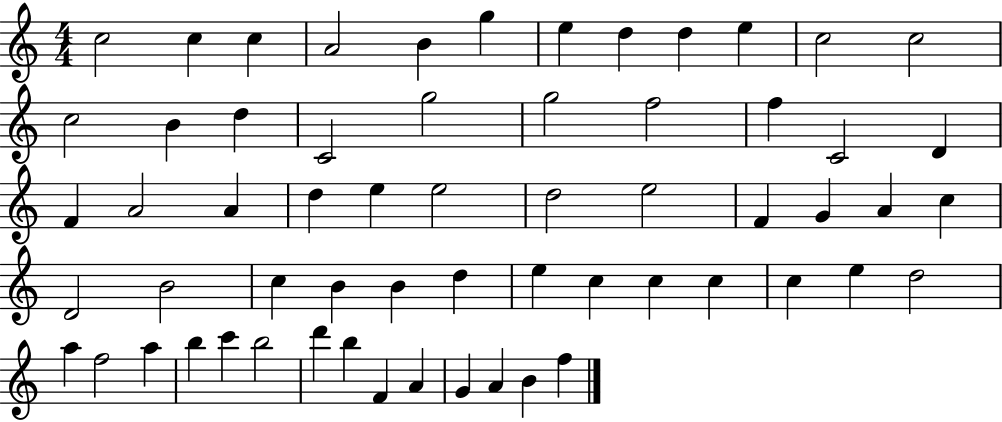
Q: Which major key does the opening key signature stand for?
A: C major